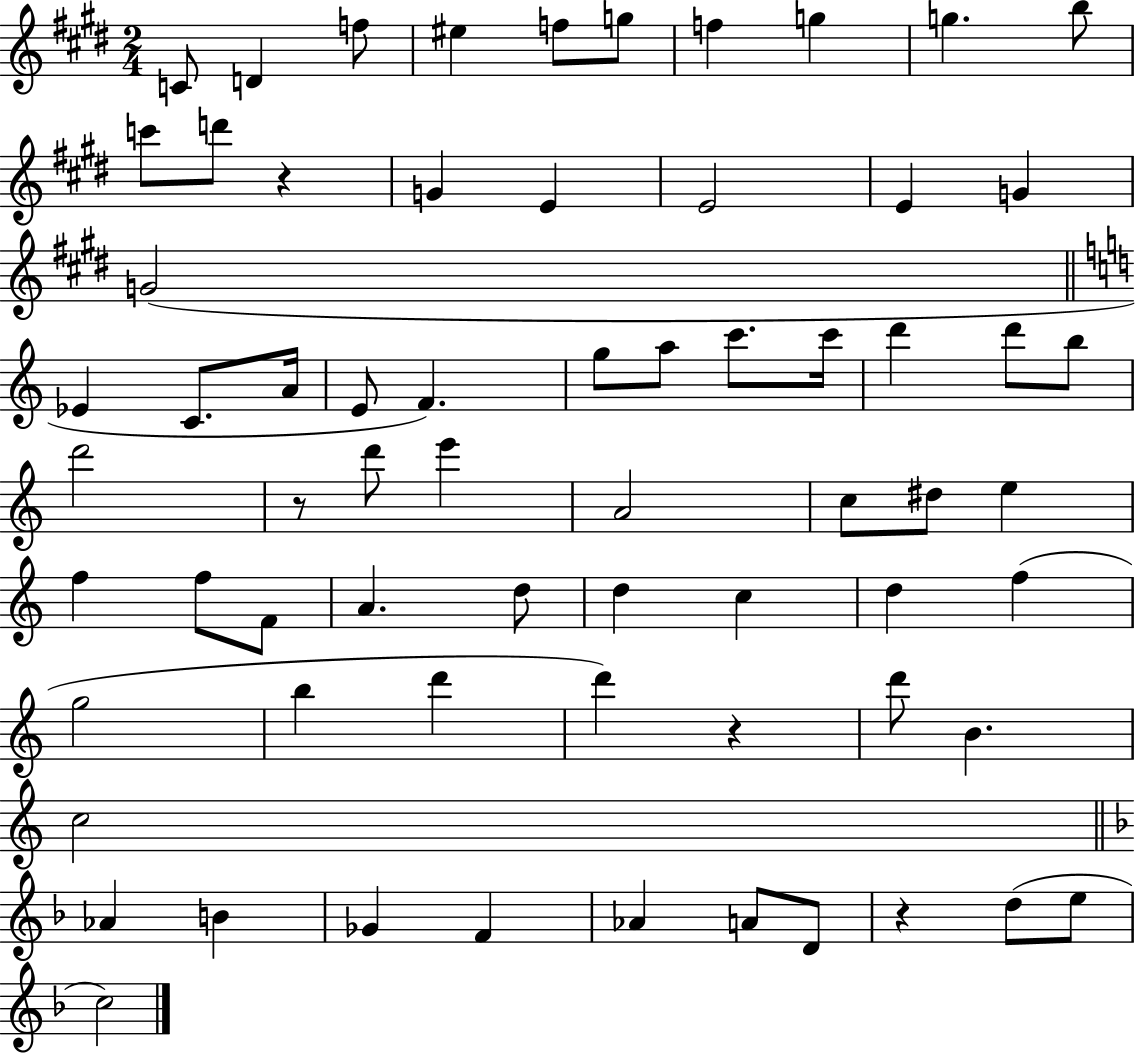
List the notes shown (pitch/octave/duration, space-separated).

C4/e D4/q F5/e E#5/q F5/e G5/e F5/q G5/q G5/q. B5/e C6/e D6/e R/q G4/q E4/q E4/h E4/q G4/q G4/h Eb4/q C4/e. A4/s E4/e F4/q. G5/e A5/e C6/e. C6/s D6/q D6/e B5/e D6/h R/e D6/e E6/q A4/h C5/e D#5/e E5/q F5/q F5/e F4/e A4/q. D5/e D5/q C5/q D5/q F5/q G5/h B5/q D6/q D6/q R/q D6/e B4/q. C5/h Ab4/q B4/q Gb4/q F4/q Ab4/q A4/e D4/e R/q D5/e E5/e C5/h